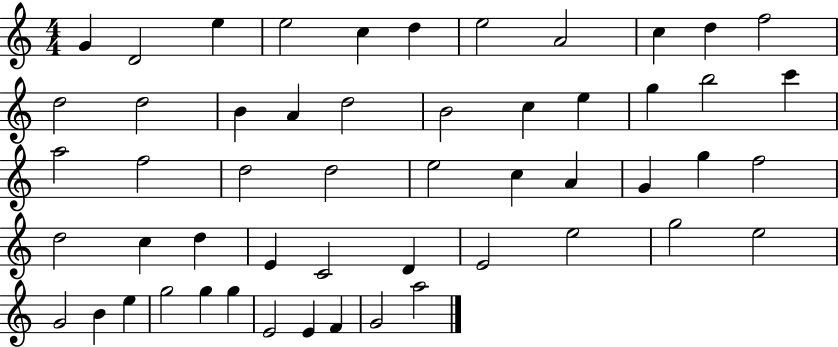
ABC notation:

X:1
T:
M:4/4
L:1/8
K:C
G2 D4 e2 | e4 c2 d2 | e4 A4 | c2 d2 f4 |
d4 d4 | B2 A2 d4 | B4 c2 e2 | g2 b4 c'2 |
a4 f4 | d4 d4 | e4 c2 A2 | G2 g2 f4 |
d4 c2 d2 | E2 C4 D2 | E4 e4 | g4 e4 |
G4 B2 e2 | g4 g2 g2 | E4 E2 F2 | G4 a4 |]